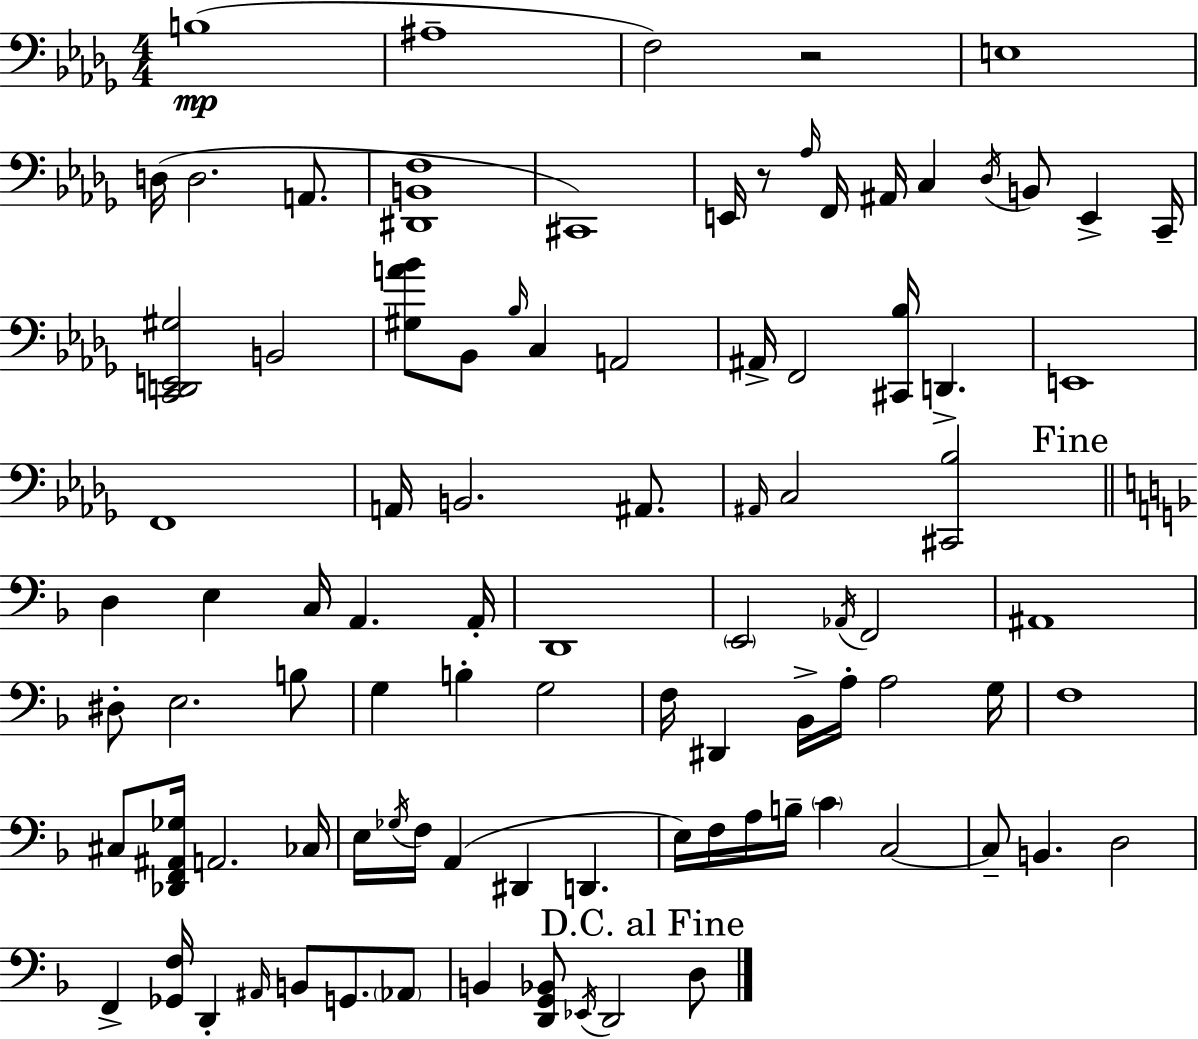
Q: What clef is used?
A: bass